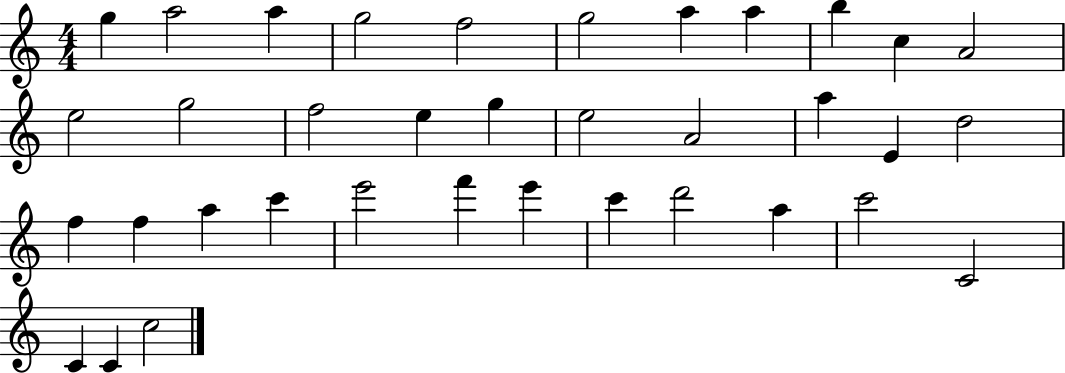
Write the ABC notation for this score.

X:1
T:
M:4/4
L:1/8
K:C
g2 a4 a2 | g4 f4 | g4 a2 a2 | b2 c2 A4 |
e4 g4 | f4 e2 g2 | e4 A4 | a2 E2 d4 |
f2 f2 a2 c'2 | e'4 f'2 e'2 | c'2 d'4 a2 | c'4 C4 |
C2 C2 c4 |]